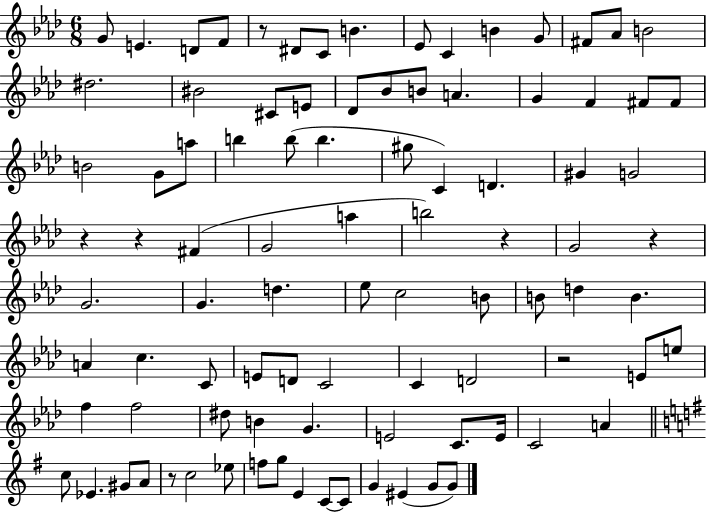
{
  \clef treble
  \numericTimeSignature
  \time 6/8
  \key aes \major
  g'8 e'4. d'8 f'8 | r8 dis'8 c'8 b'4. | ees'8 c'4 b'4 g'8 | fis'8 aes'8 b'2 | \break dis''2. | bis'2 cis'8 e'8 | des'8 bes'8 b'8 a'4. | g'4 f'4 fis'8 fis'8 | \break b'2 g'8 a''8 | b''4 b''8( b''4. | gis''8 c'4) d'4. | gis'4 g'2 | \break r4 r4 fis'4( | g'2 a''4 | b''2) r4 | g'2 r4 | \break g'2. | g'4. d''4. | ees''8 c''2 b'8 | b'8 d''4 b'4. | \break a'4 c''4. c'8 | e'8 d'8 c'2 | c'4 d'2 | r2 e'8 e''8 | \break f''4 f''2 | dis''8 b'4 g'4. | e'2 c'8. e'16 | c'2 a'4 | \break \bar "||" \break \key e \minor c''8 ees'4. gis'8 a'8 | r8 c''2 ees''8 | f''8 g''8 e'4 c'8~ c'8 | g'4 eis'4( g'8 g'8) | \break \bar "|."
}